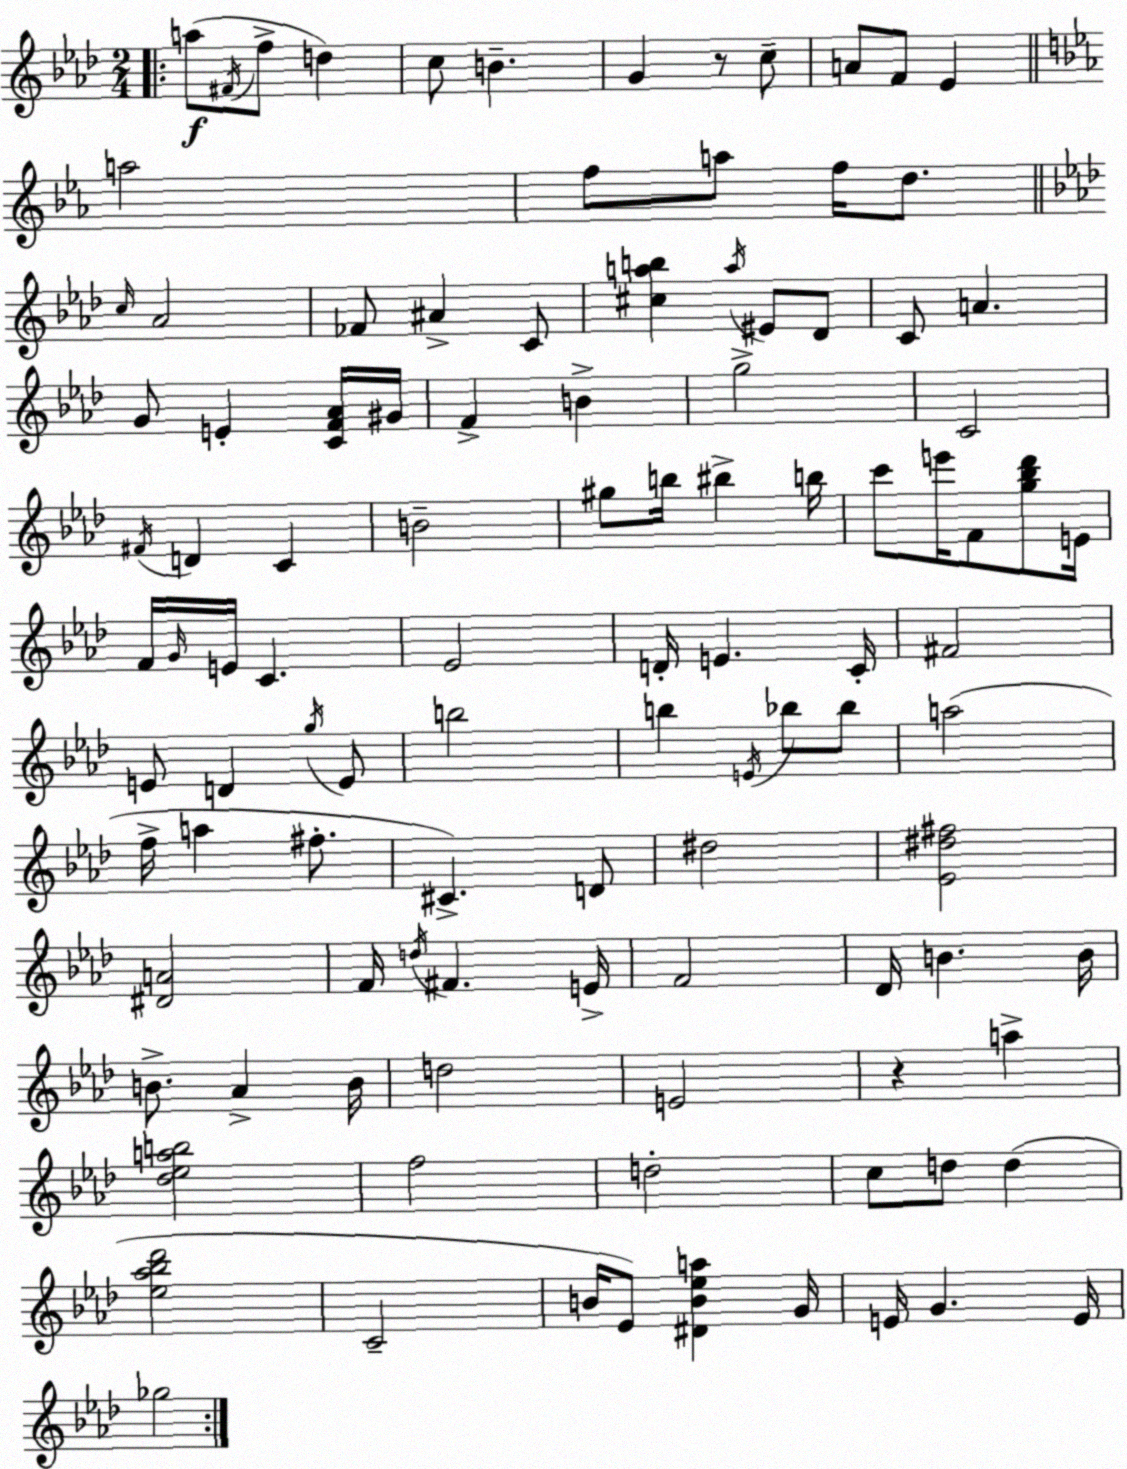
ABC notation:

X:1
T:
M:2/4
L:1/8
K:Ab
|: (!f!=a {/^F/2} !accent!=f =d2) | c !tenuto!=B3 | G2 z !tenuto!c | =A F E2 ||
K:Cm
=a4 | f =a f/2 d3/2 ||
K:Ab
{c/2} A4 | _F !accent!^A2 C | [^c=a=b]2 {/=a/2} ^E D | C =A3 |
G .=E2 [CFA]/2 ^G/2 | !accent!F2 !accent!=B2 | !accent!g4 | C4 |
{/^F/2} =D2 C2 | !tenuto!=B4 | ^g =b/2 !accent!^b2 =b/2 | c' =e'/2 F [gbd'] =E/2 |
F/2 {G/2} =E/2 C3 | E4 | .=D/2 =E3 .C/2 | ^F4 |
=E =D2 {/g/2} =E | =b4 | =b2 {/=E/2} _b _b | (=a4 |
!accent!f/2 =a2 .^f3/2 | !accent!^C3) =D | ^d4 | [E^d^f]4 |
[^D=A]4 | F/2 {/=d/2} ^F3 !accent!=E/2 | F4 | D/2 =B3 =B/2 |
!accent!=B3/2 !accent!A2 =B/2 | =d4 | =E4 | z2 !accent!=a2 |
[de=a=b]4 | f4 | .=d4 | c =d (=d2 |
[eabd']4 | !tenuto!C4 | =B/2 E) [^D=Be=a]2 G/2 | =E/2 G3 =E/2 |
_g4 :|